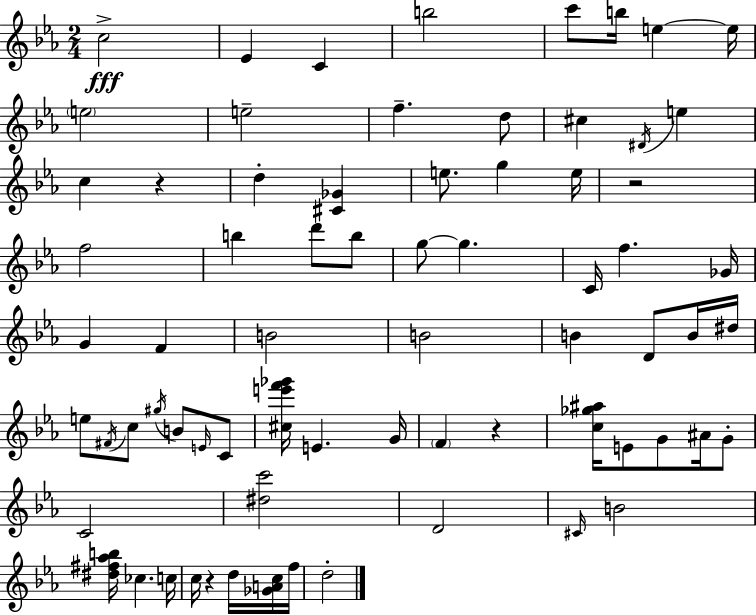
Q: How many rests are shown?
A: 4